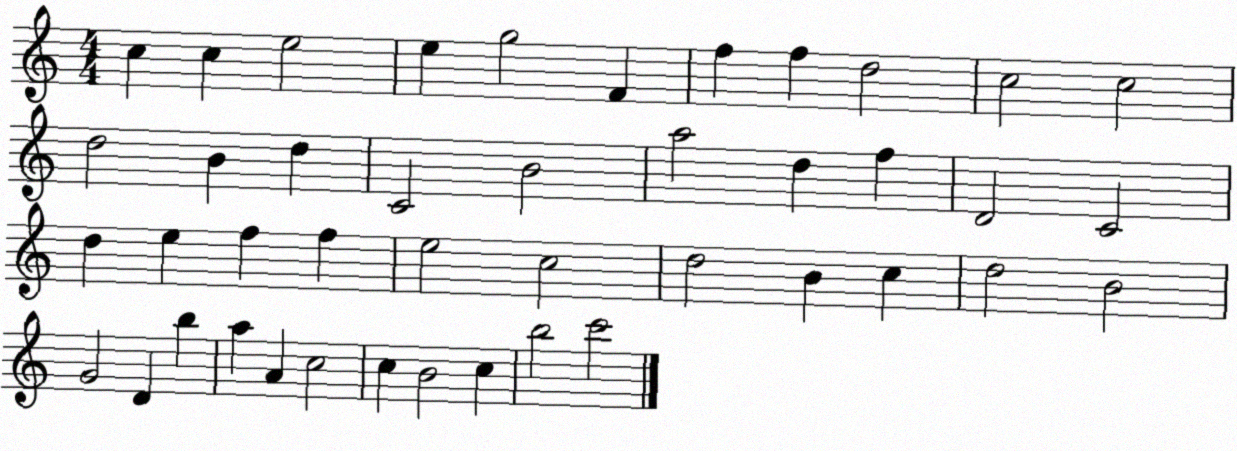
X:1
T:
M:4/4
L:1/8
K:C
c2 c2 e4 | e2 g4 F2 | f2 f2 d4 | c4 c4 |
d4 B2 d2 | C4 B4 | a4 d2 f2 | D4 C4 |
d2 e2 f2 f2 | e4 c4 | d4 B2 c2 | d4 B4 |
G4 D2 b2 | a2 A2 c4 | c2 B4 c2 | b4 c'4 |]